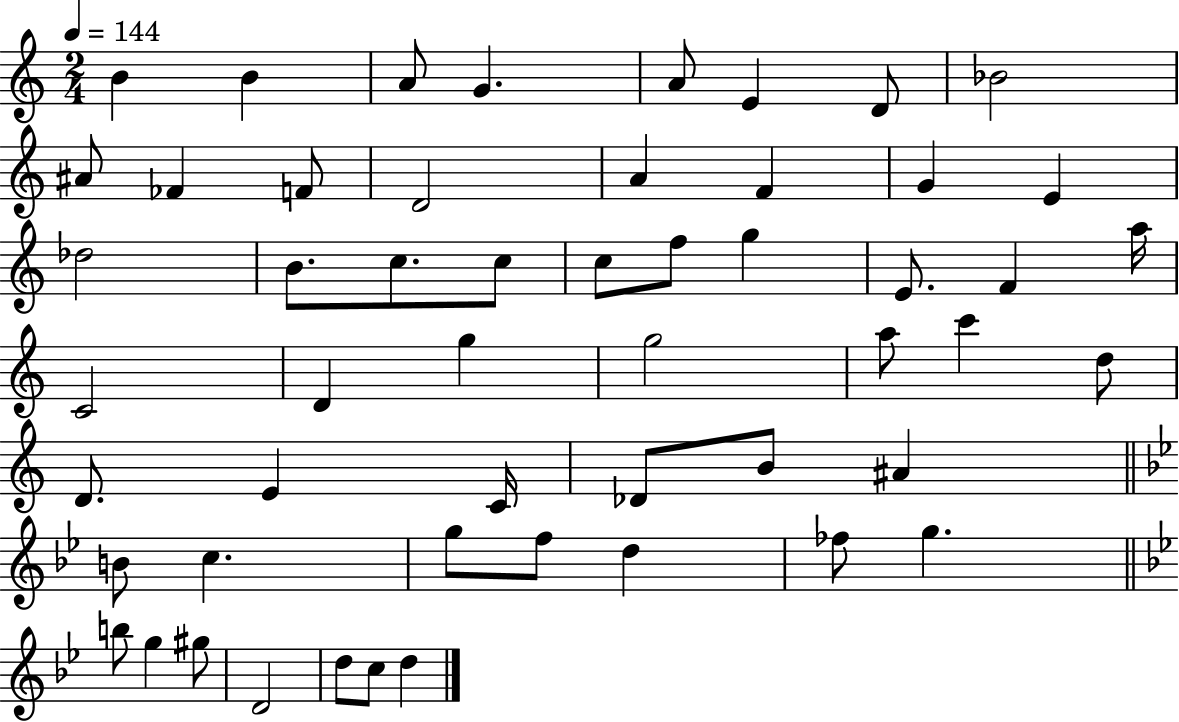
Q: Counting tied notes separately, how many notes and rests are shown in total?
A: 53